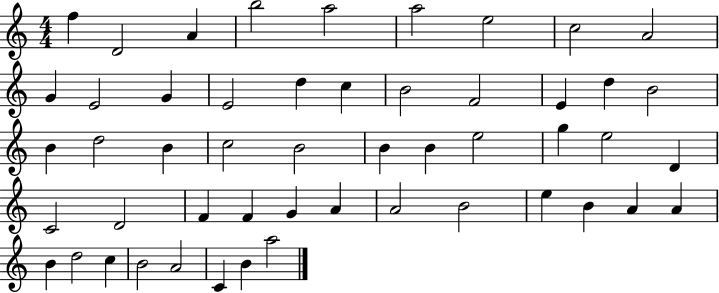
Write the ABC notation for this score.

X:1
T:
M:4/4
L:1/8
K:C
f2 D4 A2 | b4 a4 | a4 e4 | c4 A4 |
G2 E4 G2 | E4 d2 c2 | B4 F4 | E2 d2 B4 |
B2 d4 B2 | c4 B4 | B2 B2 e4 | g2 e4 D2 |
C4 D4 | F2 F2 G2 A2 | A4 B4 | e2 B2 A2 A2 |
B2 d4 c2 | B4 A4 | C2 B2 a4 |]